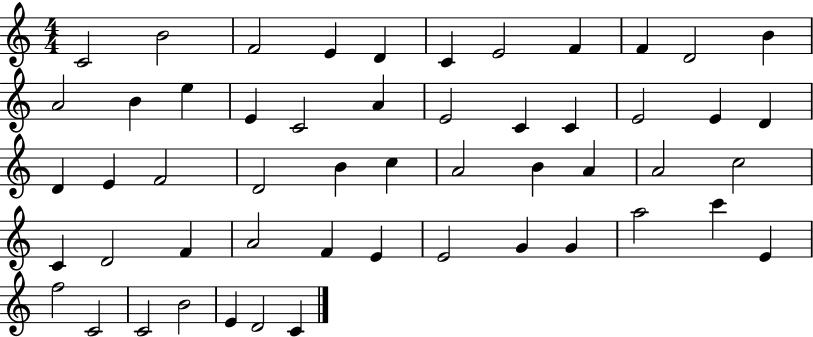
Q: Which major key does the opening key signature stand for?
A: C major